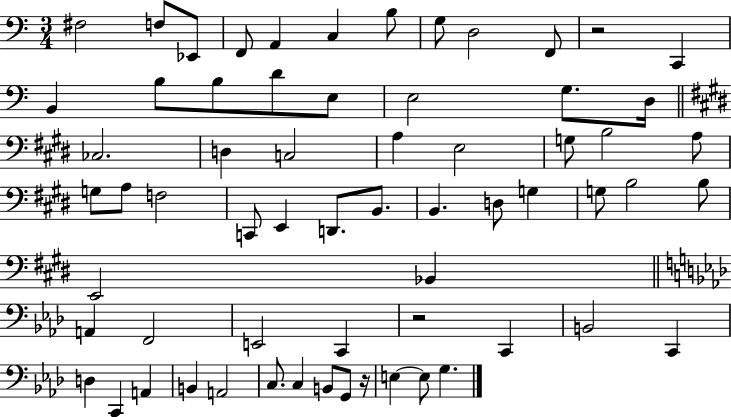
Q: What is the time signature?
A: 3/4